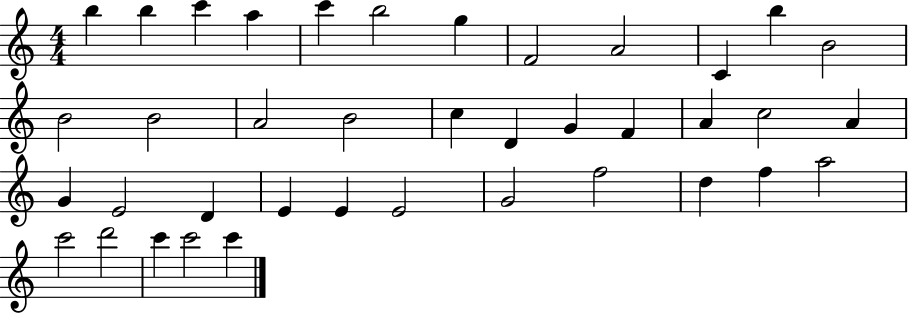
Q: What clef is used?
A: treble